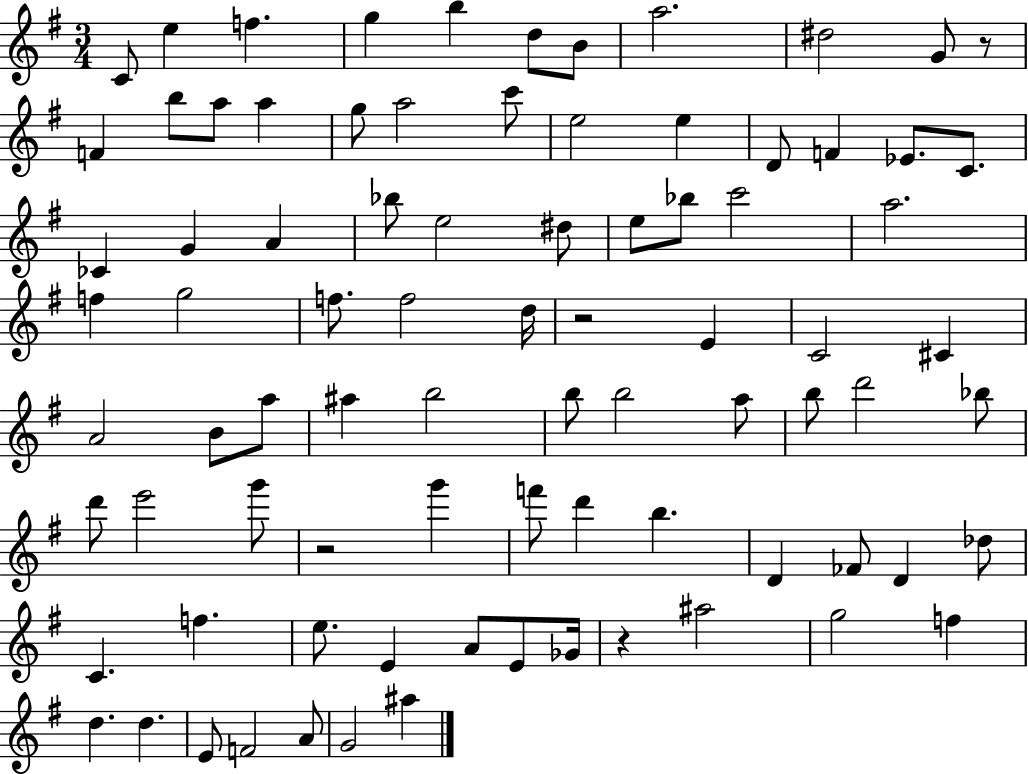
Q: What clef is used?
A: treble